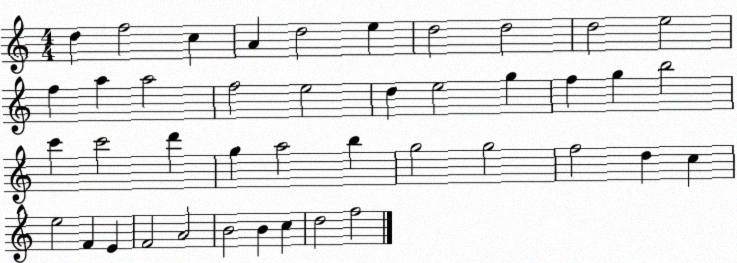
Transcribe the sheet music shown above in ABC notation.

X:1
T:
M:4/4
L:1/8
K:C
d2 f4 c2 | A2 d4 e2 | d4 d4 | d4 e4 |
f2 a2 a4 | f4 e4 | d2 e4 g2 | f2 g2 b4 |
c'2 c'4 d'2 | g2 a4 b2 | g4 g4 | f4 d2 c2 |
e4 F2 E2 | F4 A4 | B4 B2 c2 | d4 f4 |]